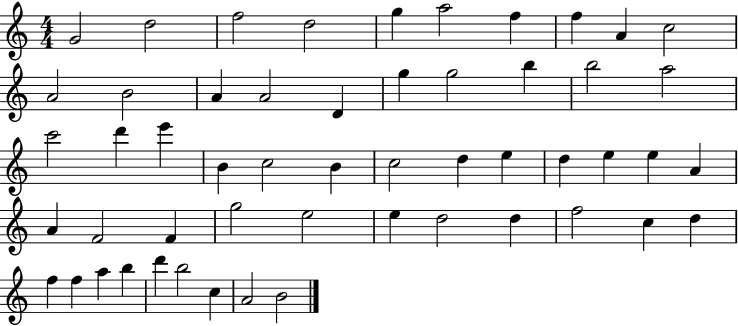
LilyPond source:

{
  \clef treble
  \numericTimeSignature
  \time 4/4
  \key c \major
  g'2 d''2 | f''2 d''2 | g''4 a''2 f''4 | f''4 a'4 c''2 | \break a'2 b'2 | a'4 a'2 d'4 | g''4 g''2 b''4 | b''2 a''2 | \break c'''2 d'''4 e'''4 | b'4 c''2 b'4 | c''2 d''4 e''4 | d''4 e''4 e''4 a'4 | \break a'4 f'2 f'4 | g''2 e''2 | e''4 d''2 d''4 | f''2 c''4 d''4 | \break f''4 f''4 a''4 b''4 | d'''4 b''2 c''4 | a'2 b'2 | \bar "|."
}